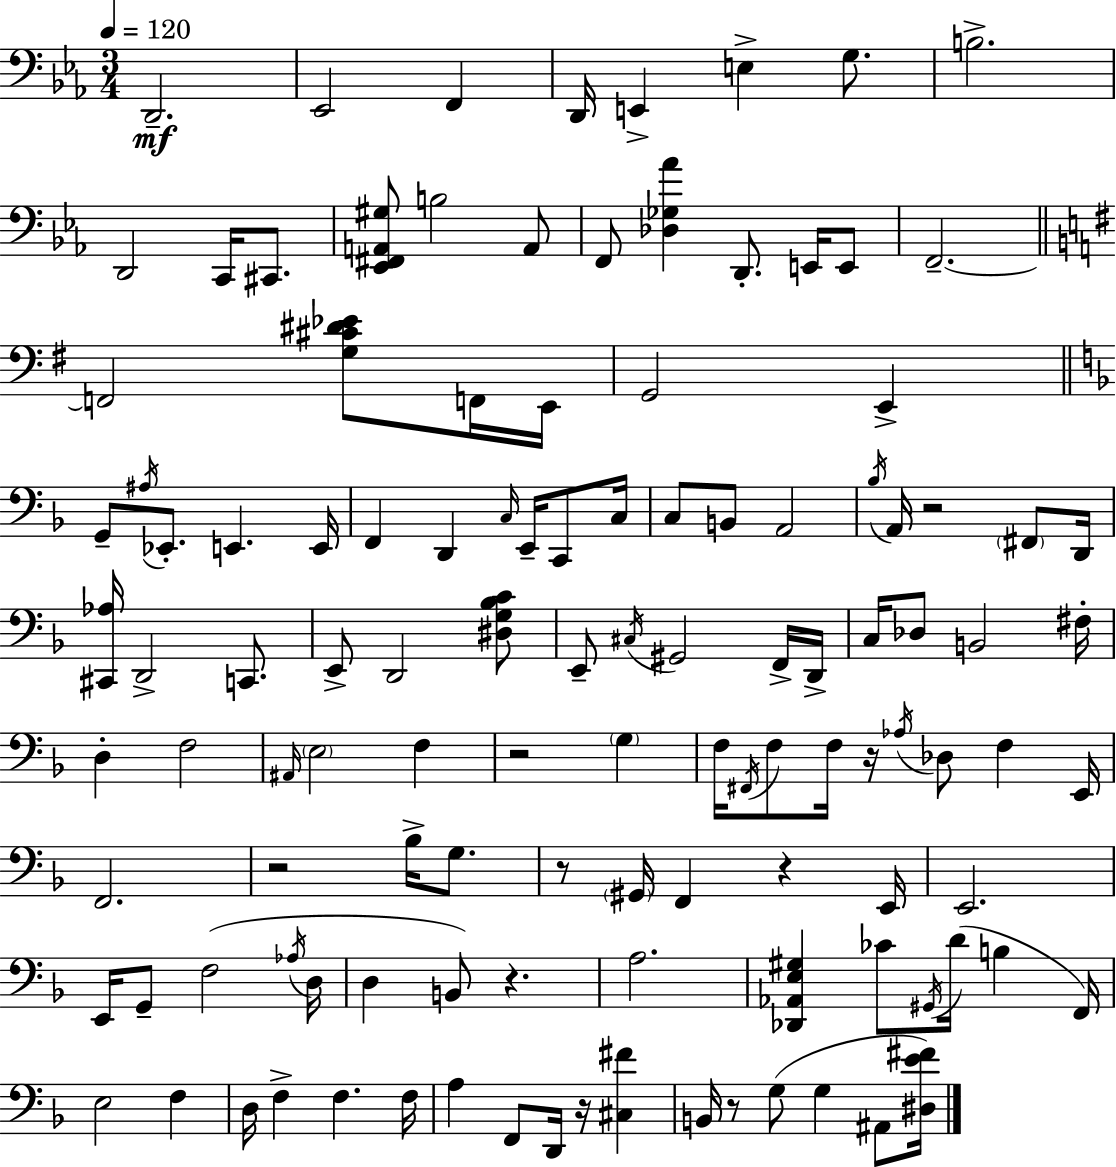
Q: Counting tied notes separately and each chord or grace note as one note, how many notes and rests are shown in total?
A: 118